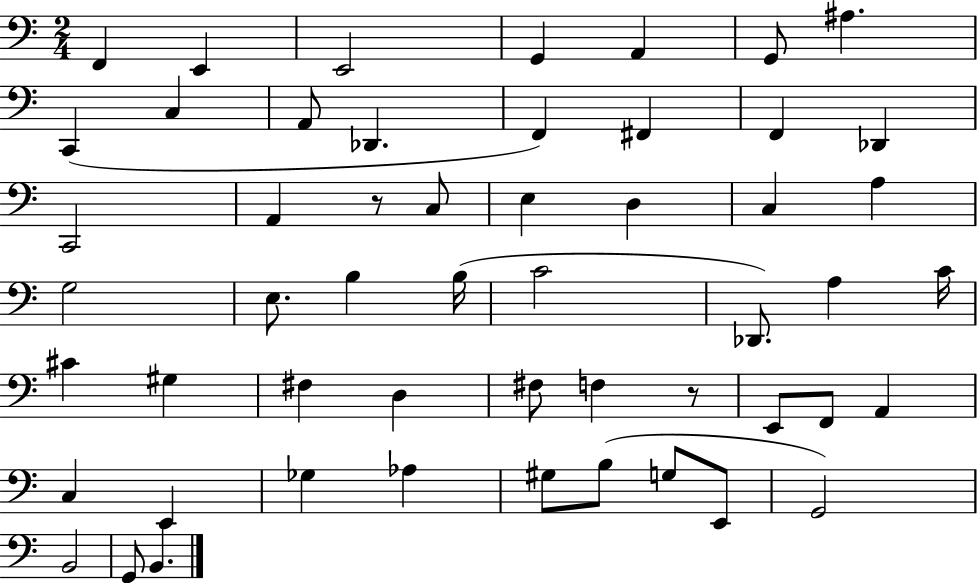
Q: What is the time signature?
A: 2/4